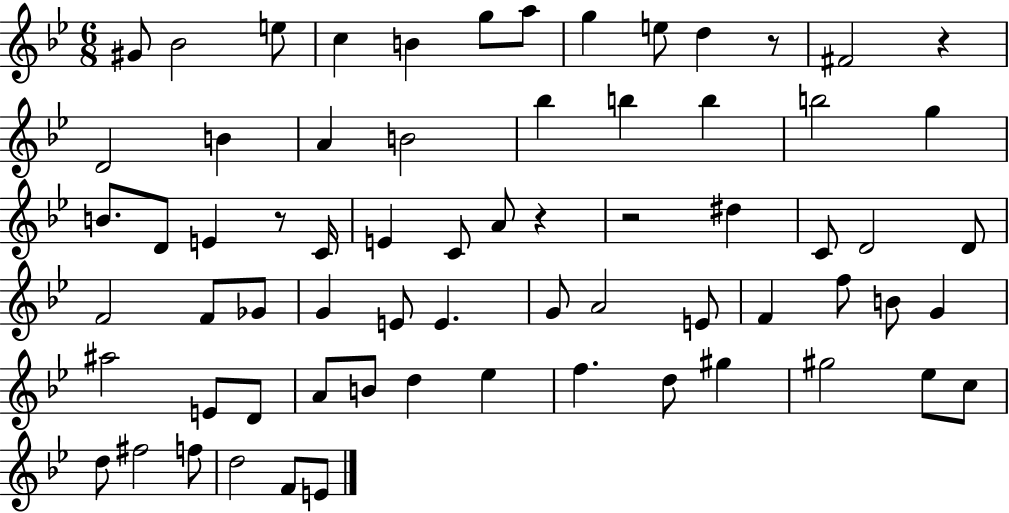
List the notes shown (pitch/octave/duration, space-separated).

G#4/e Bb4/h E5/e C5/q B4/q G5/e A5/e G5/q E5/e D5/q R/e F#4/h R/q D4/h B4/q A4/q B4/h Bb5/q B5/q B5/q B5/h G5/q B4/e. D4/e E4/q R/e C4/s E4/q C4/e A4/e R/q R/h D#5/q C4/e D4/h D4/e F4/h F4/e Gb4/e G4/q E4/e E4/q. G4/e A4/h E4/e F4/q F5/e B4/e G4/q A#5/h E4/e D4/e A4/e B4/e D5/q Eb5/q F5/q. D5/e G#5/q G#5/h Eb5/e C5/e D5/e F#5/h F5/e D5/h F4/e E4/e